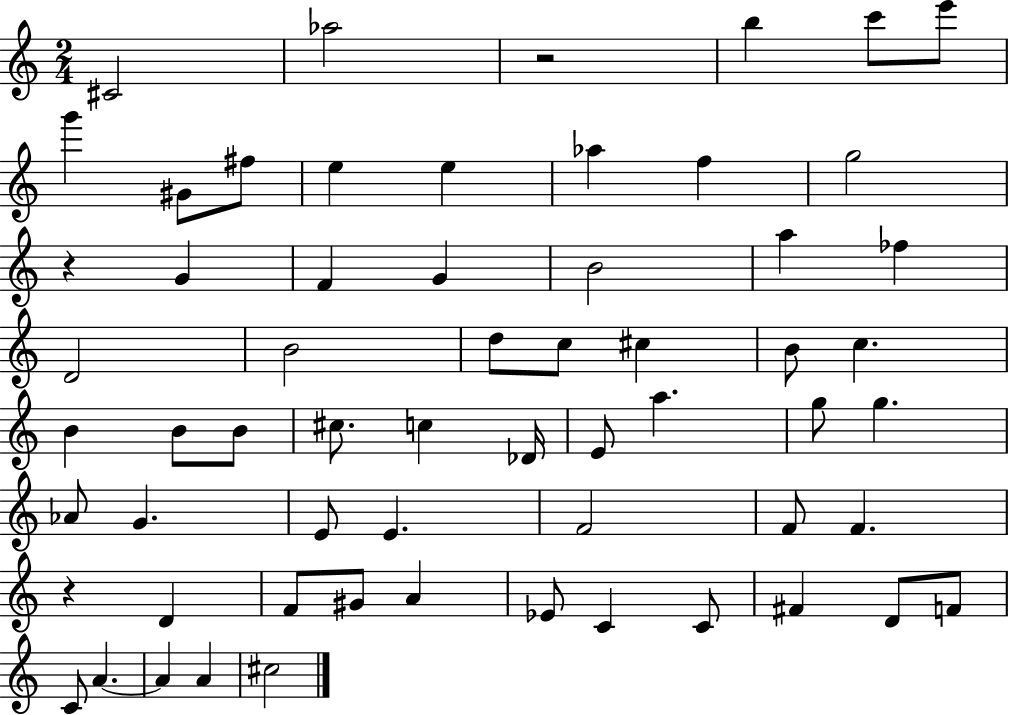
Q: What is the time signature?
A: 2/4